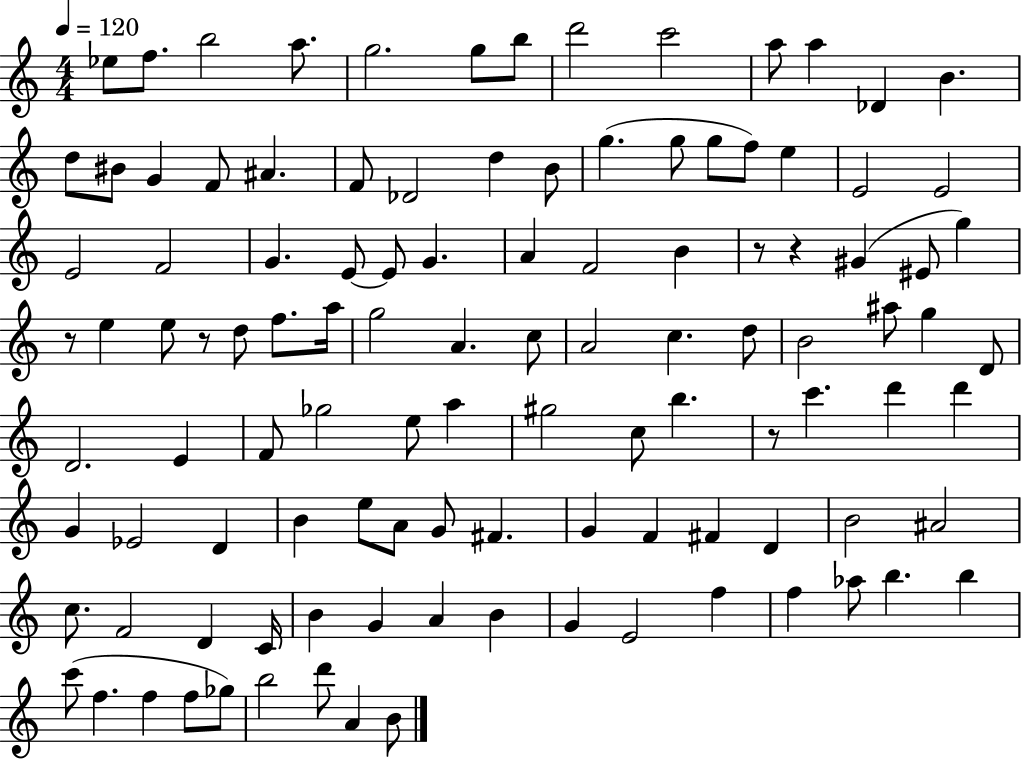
Eb5/e F5/e. B5/h A5/e. G5/h. G5/e B5/e D6/h C6/h A5/e A5/q Db4/q B4/q. D5/e B#4/e G4/q F4/e A#4/q. F4/e Db4/h D5/q B4/e G5/q. G5/e G5/e F5/e E5/q E4/h E4/h E4/h F4/h G4/q. E4/e E4/e G4/q. A4/q F4/h B4/q R/e R/q G#4/q E#4/e G5/q R/e E5/q E5/e R/e D5/e F5/e. A5/s G5/h A4/q. C5/e A4/h C5/q. D5/e B4/h A#5/e G5/q D4/e D4/h. E4/q F4/e Gb5/h E5/e A5/q G#5/h C5/e B5/q. R/e C6/q. D6/q D6/q G4/q Eb4/h D4/q B4/q E5/e A4/e G4/e F#4/q. G4/q F4/q F#4/q D4/q B4/h A#4/h C5/e. F4/h D4/q C4/s B4/q G4/q A4/q B4/q G4/q E4/h F5/q F5/q Ab5/e B5/q. B5/q C6/e F5/q. F5/q F5/e Gb5/e B5/h D6/e A4/q B4/e